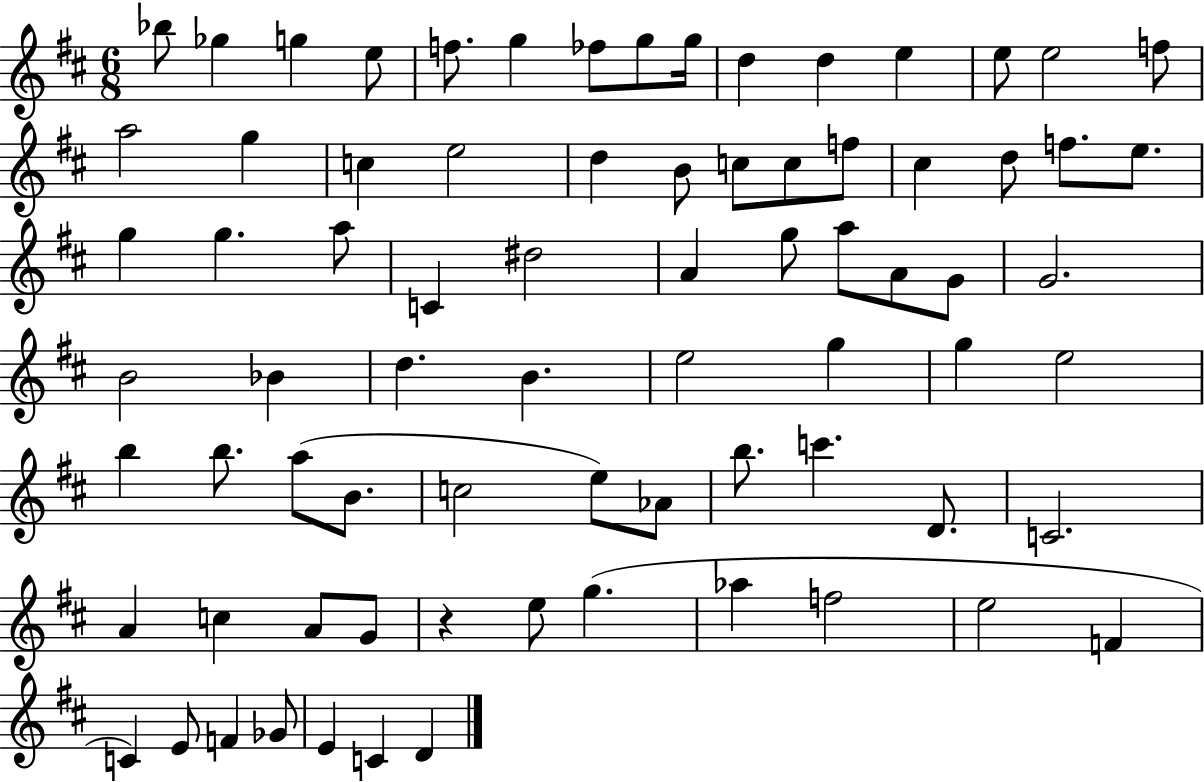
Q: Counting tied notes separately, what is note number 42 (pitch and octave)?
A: D5